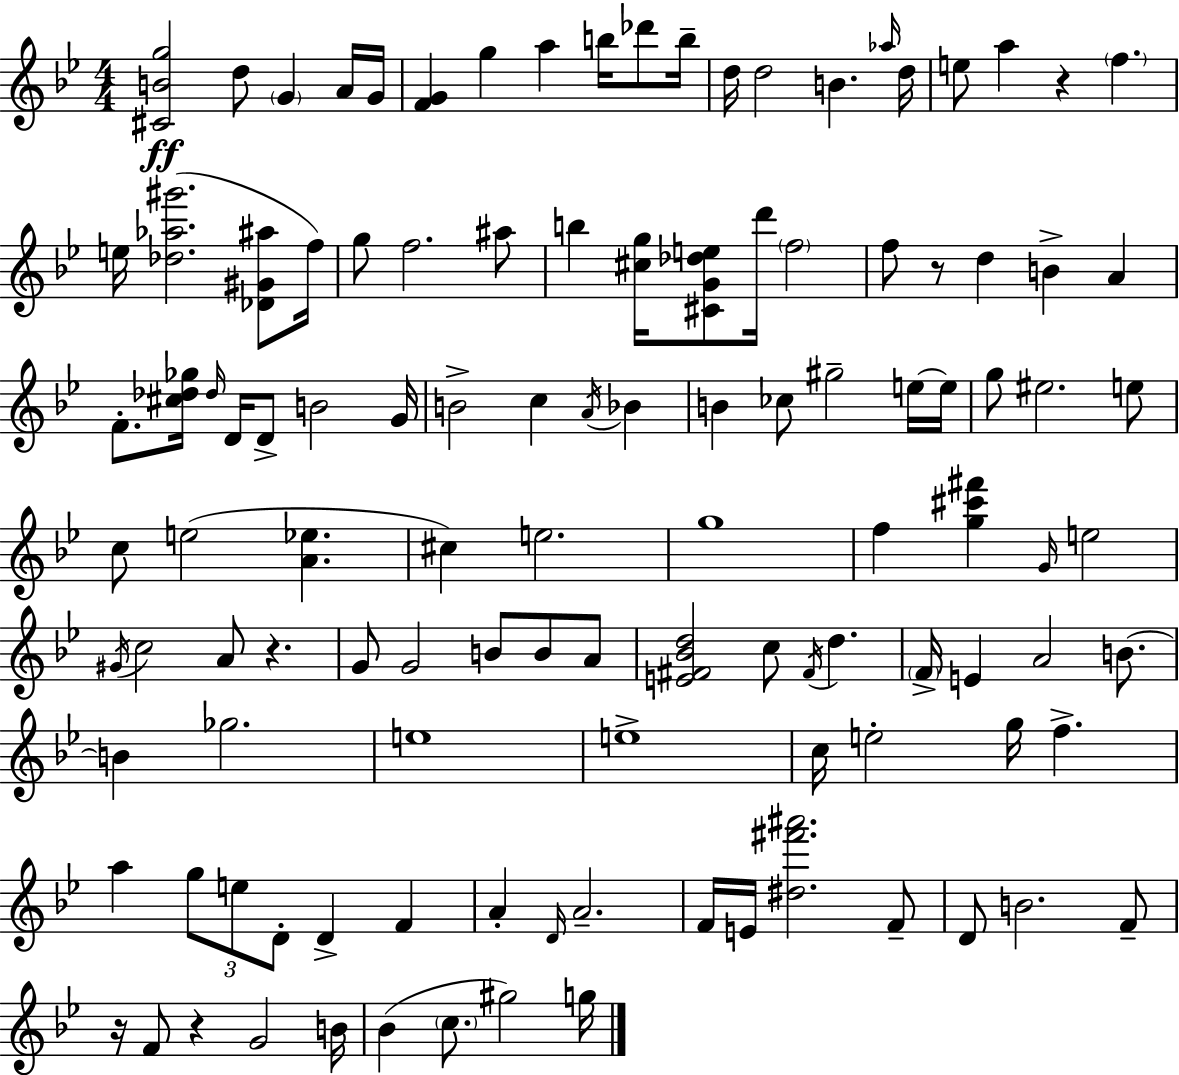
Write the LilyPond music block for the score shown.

{
  \clef treble
  \numericTimeSignature
  \time 4/4
  \key bes \major
  <cis' b' g''>2\ff d''8 \parenthesize g'4 a'16 g'16 | <f' g'>4 g''4 a''4 b''16 des'''8 b''16-- | d''16 d''2 b'4. \grace { aes''16 } d''16 | e''8 a''4 r4 \parenthesize f''4. | \break e''16 <des'' aes'' gis'''>2.( <des' gis' ais''>8 f''16) | g''8 f''2. ais''8 | b''4 <cis'' g''>16 <cis' g' des'' e''>8 d'''16 \parenthesize f''2 | f''8 r8 d''4 b'4-> a'4 | \break f'8.-. <cis'' des'' ges''>16 \grace { des''16 } d'16 d'8-> b'2 g'16 | b'2-> c''4 \acciaccatura { a'16 } bes'4 | b'4 ces''8 gis''2-- e''16~ e''16 | g''8 eis''2. e''8 | \break c''8 e''2( <a' ees''>4. | cis''4) e''2. | g''1 | f''4 <g'' cis''' fis'''>4 \grace { g'16 } e''2 | \break \acciaccatura { gis'16 } c''2 a'8 r4. | g'8 g'2 b'8 b'8 a'8 | <e' fis' bes' d''>2 c''8 \acciaccatura { fis'16 } d''4. | \parenthesize f'16-> e'4 a'2 b'8.~ | \break b'4 ges''2. | e''1 | e''1-> | c''16 e''2-. g''16 f''4.-> | \break a''4 \tuplet 3/2 { g''8 e''8 d'8-. } d'4-> f'4 | a'4-. \grace { d'16 } a'2.-- | f'16 e'16 <dis'' fis''' ais'''>2. f'8-- | d'8 b'2. f'8-- | \break r16 f'8 r4 g'2 b'16 | bes'4( \parenthesize c''8. gis''2) g''16 | \bar "|."
}